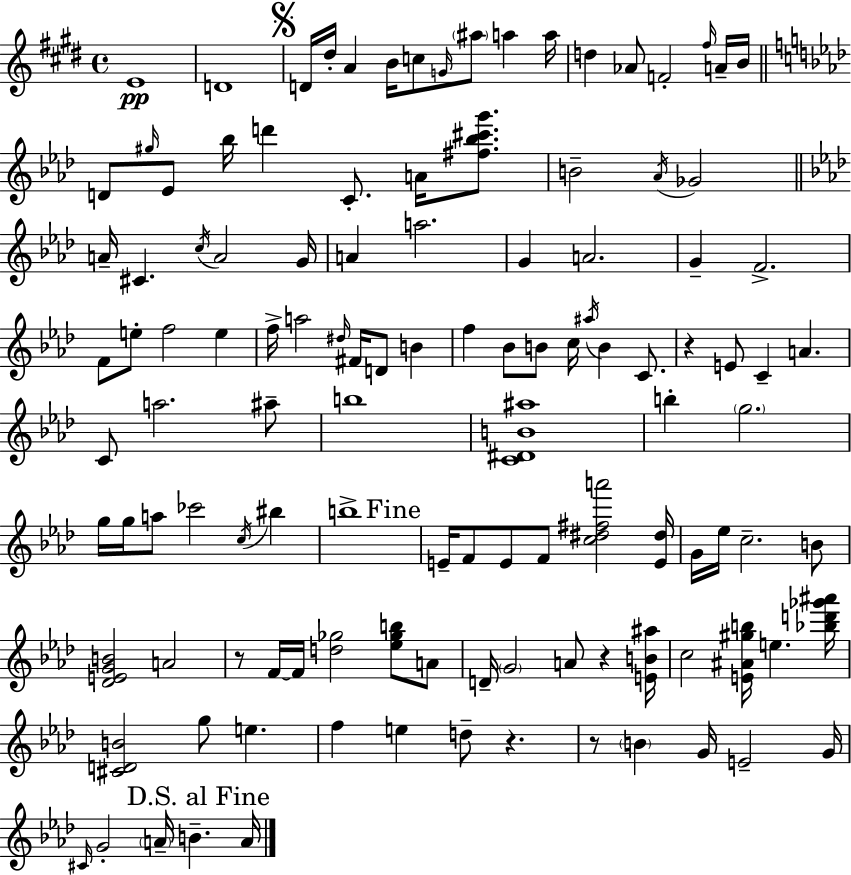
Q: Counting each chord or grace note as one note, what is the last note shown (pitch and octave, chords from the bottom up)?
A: A4